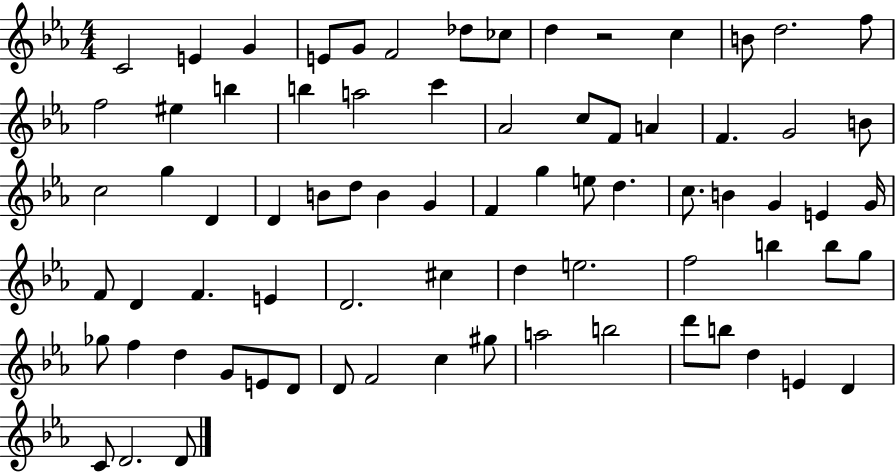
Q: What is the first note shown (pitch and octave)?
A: C4